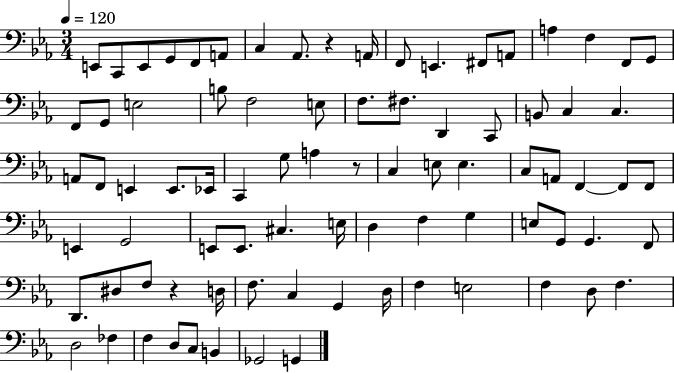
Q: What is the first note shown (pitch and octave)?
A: E2